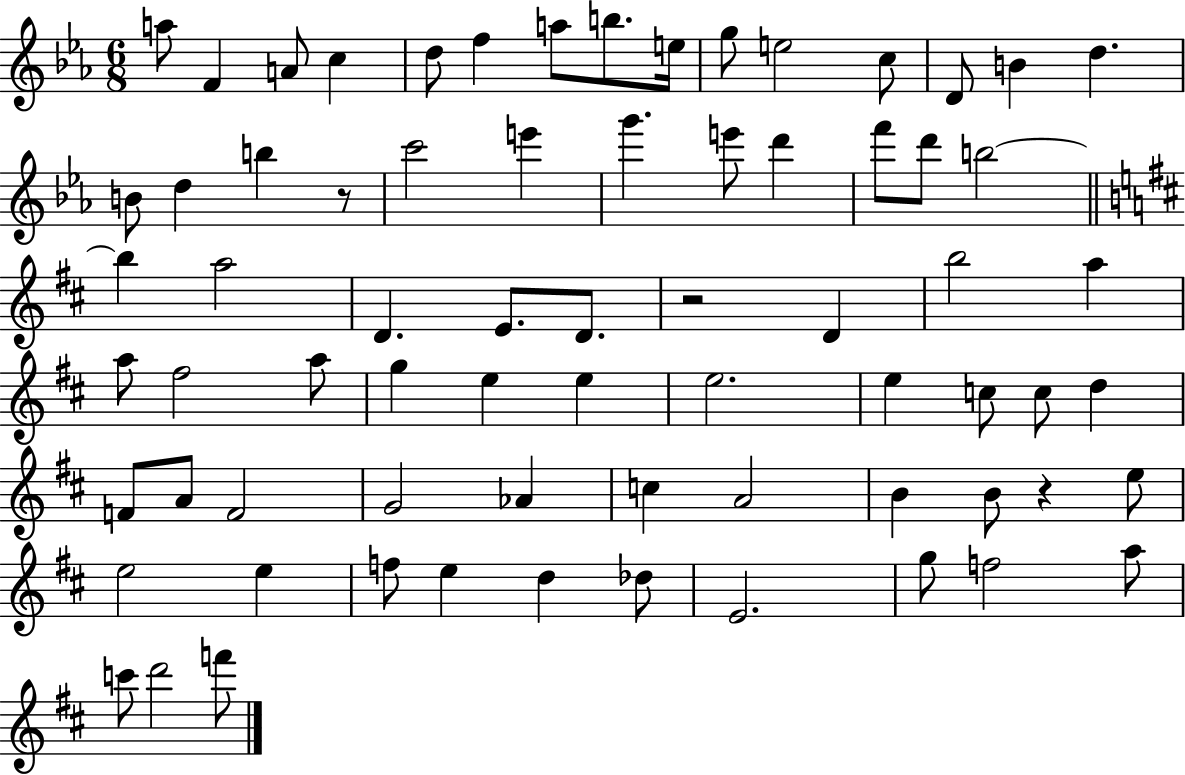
X:1
T:
M:6/8
L:1/8
K:Eb
=a F2 =A c2 | d f2 =a =b3/2 =e/2 | g =e4 c | D =B2 d3 |
=B d2 =b2 z | c'4 =e'2 | g'3 =e' d'2 | f' d' =b4- ||
K:Bm
b2 a4 | D3 E3/2 D3/2 | z4 D2 | b4 a2 |
a f4 a | g2 e2 e2 | e6 | e2 =c =c d2 |
=F A =F4 | G4 _A2 | =c2 A4 | B2 B z2 e |
e4 e2 | =f e2 d2 _d | E6 | g =f4 a |
=c' d'4 =f' |]